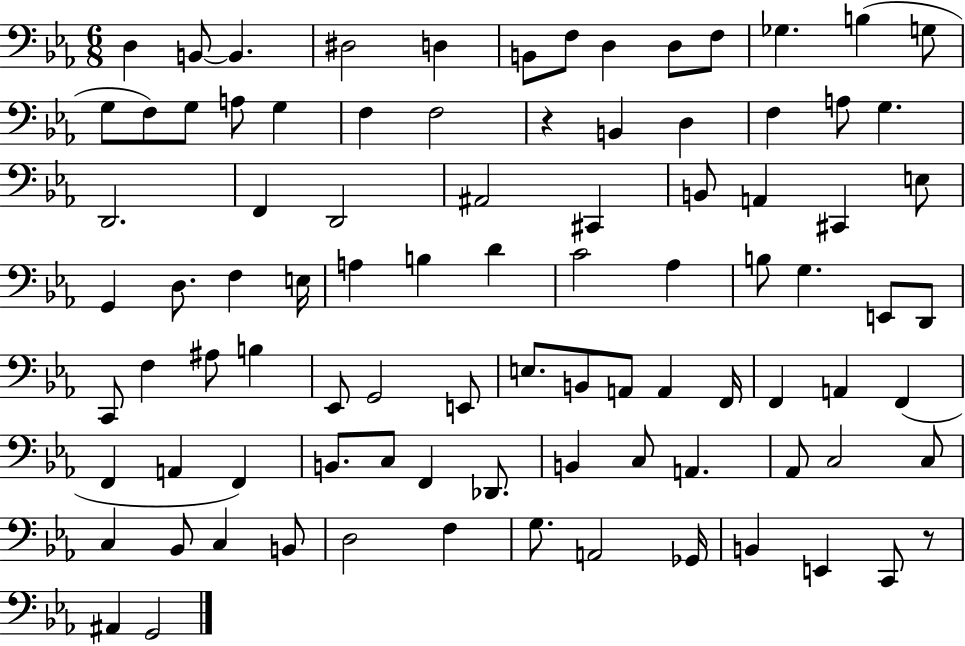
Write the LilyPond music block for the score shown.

{
  \clef bass
  \numericTimeSignature
  \time 6/8
  \key ees \major
  d4 b,8~ b,4. | dis2 d4 | b,8 f8 d4 d8 f8 | ges4. b4( g8 | \break g8 f8) g8 a8 g4 | f4 f2 | r4 b,4 d4 | f4 a8 g4. | \break d,2. | f,4 d,2 | ais,2 cis,4 | b,8 a,4 cis,4 e8 | \break g,4 d8. f4 e16 | a4 b4 d'4 | c'2 aes4 | b8 g4. e,8 d,8 | \break c,8 f4 ais8 b4 | ees,8 g,2 e,8 | e8. b,8 a,8 a,4 f,16 | f,4 a,4 f,4( | \break f,4 a,4 f,4) | b,8. c8 f,4 des,8. | b,4 c8 a,4. | aes,8 c2 c8 | \break c4 bes,8 c4 b,8 | d2 f4 | g8. a,2 ges,16 | b,4 e,4 c,8 r8 | \break ais,4 g,2 | \bar "|."
}